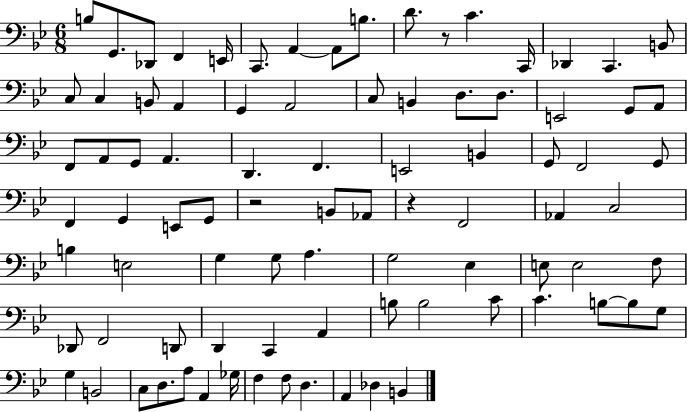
X:1
T:
M:6/8
L:1/8
K:Bb clef=bass
=B, G,,3/2 _D,, F,,2 =E,,/2 | C,,3/2 A,,2- A,, =B,3/2 | D3/2 z C3 C,,/2 | _D,,2 C,,3 =B,, |
C, C,2 =B,, A,,2 | G,,2 A,,4 | C, =B,,2 D,3/2 D,3/2 | =E,,4 G,, A,, |
F,, A,, G,, A,,3 | D,,3 F,,3 | =E,,4 =B,,2 | G,, F,,4 G,, |
F,,2 G,,2 =E,, G,, | z4 =B,, _A,, | z2 F,,4 | _A,,2 C,4 |
=B,2 =E,4 | G,2 G, A,3 | G,4 E,2 | =E, =E,4 F, |
_D,, F,,4 =D,, | D,,2 C,,2 A,,2 | =B, =B,4 C | C3 =B,- =B, G, |
G,2 =B,,4 | C, D,3/2 A, A,,2 _G,/2 | F,2 F, D,3 | A,,2 _D,2 =B,,2 |]